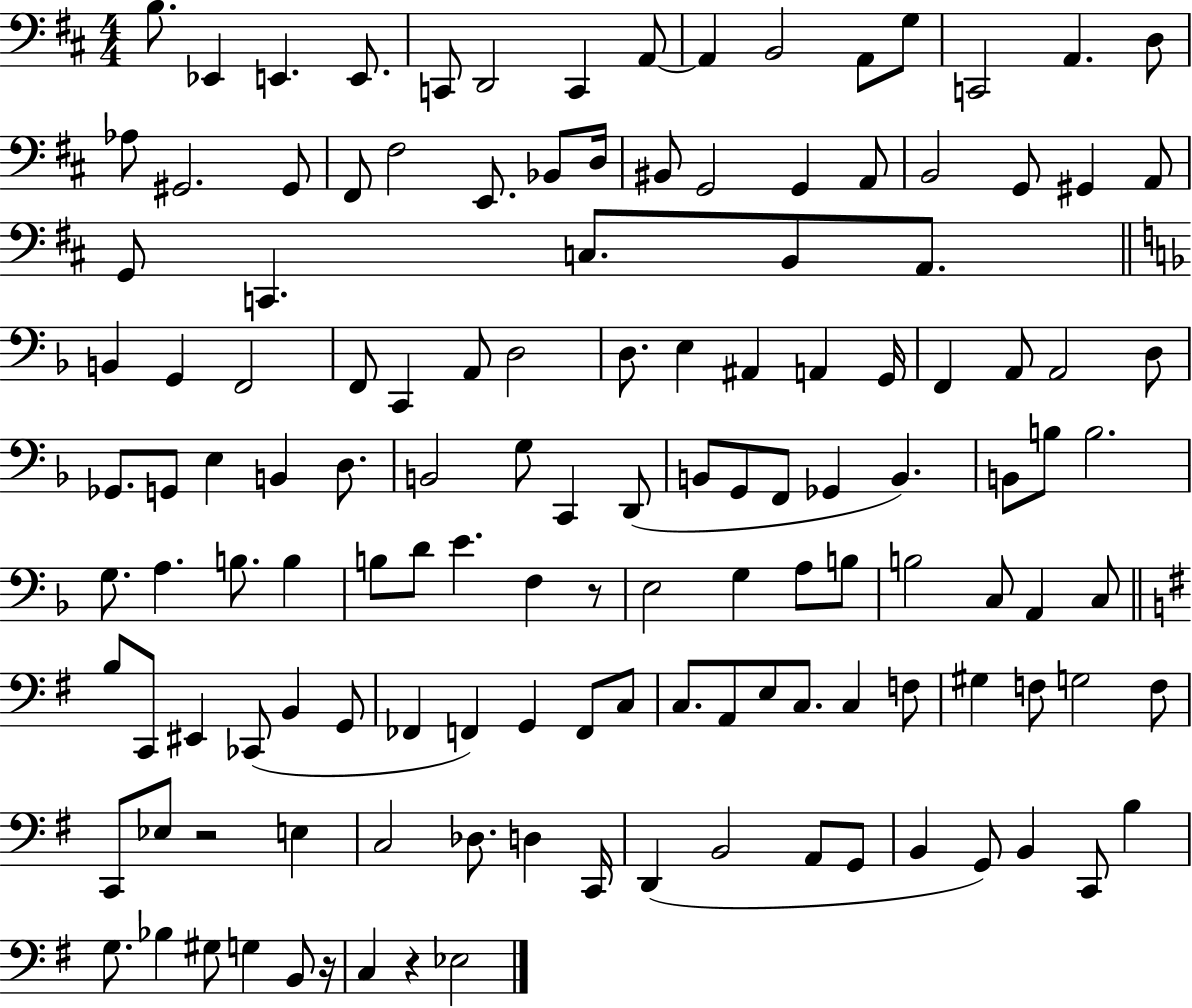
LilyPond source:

{
  \clef bass
  \numericTimeSignature
  \time 4/4
  \key d \major
  b8. ees,4 e,4. e,8. | c,8 d,2 c,4 a,8~ | a,4 b,2 a,8 g8 | c,2 a,4. d8 | \break aes8 gis,2. gis,8 | fis,8 fis2 e,8. bes,8 d16 | bis,8 g,2 g,4 a,8 | b,2 g,8 gis,4 a,8 | \break g,8 c,4. c8. b,8 a,8. | \bar "||" \break \key f \major b,4 g,4 f,2 | f,8 c,4 a,8 d2 | d8. e4 ais,4 a,4 g,16 | f,4 a,8 a,2 d8 | \break ges,8. g,8 e4 b,4 d8. | b,2 g8 c,4 d,8( | b,8 g,8 f,8 ges,4 b,4.) | b,8 b8 b2. | \break g8. a4. b8. b4 | b8 d'8 e'4. f4 r8 | e2 g4 a8 b8 | b2 c8 a,4 c8 | \break \bar "||" \break \key g \major b8 c,8 eis,4 ces,8( b,4 g,8 | fes,4 f,4) g,4 f,8 c8 | c8. a,8 e8 c8. c4 f8 | gis4 f8 g2 f8 | \break c,8 ees8 r2 e4 | c2 des8. d4 c,16 | d,4( b,2 a,8 g,8 | b,4 g,8) b,4 c,8 b4 | \break g8. bes4 gis8 g4 b,8 r16 | c4 r4 ees2 | \bar "|."
}